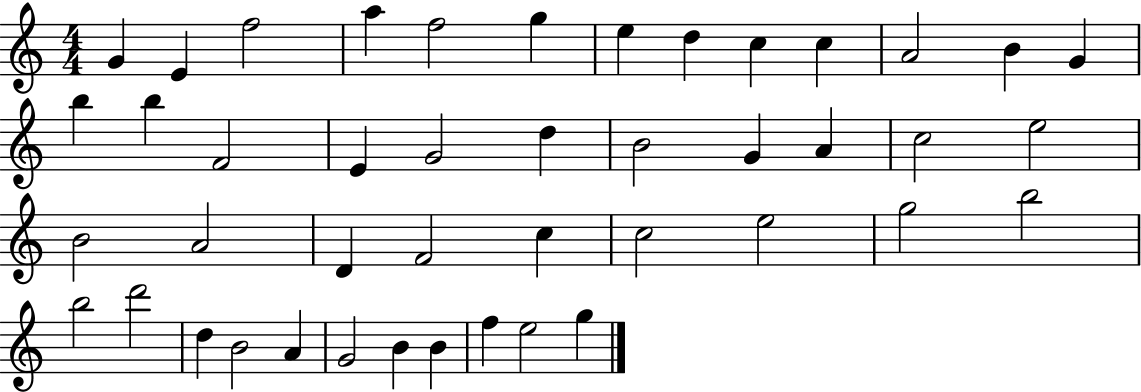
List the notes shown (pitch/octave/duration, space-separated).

G4/q E4/q F5/h A5/q F5/h G5/q E5/q D5/q C5/q C5/q A4/h B4/q G4/q B5/q B5/q F4/h E4/q G4/h D5/q B4/h G4/q A4/q C5/h E5/h B4/h A4/h D4/q F4/h C5/q C5/h E5/h G5/h B5/h B5/h D6/h D5/q B4/h A4/q G4/h B4/q B4/q F5/q E5/h G5/q